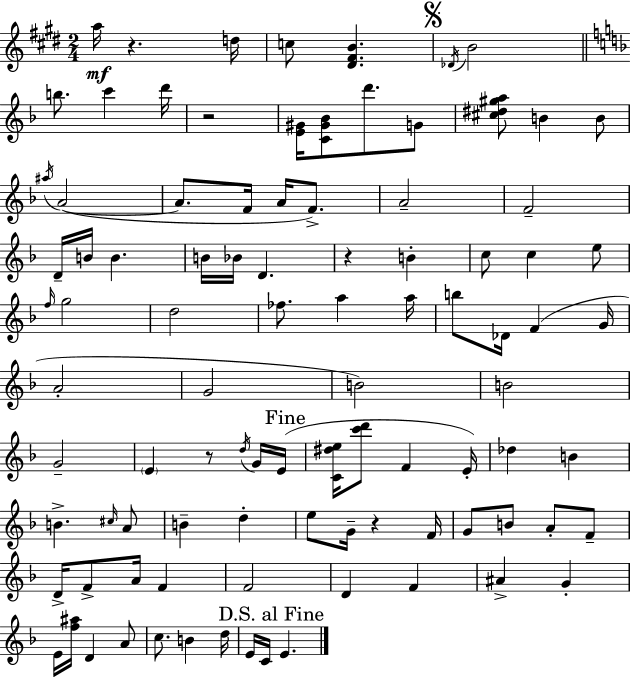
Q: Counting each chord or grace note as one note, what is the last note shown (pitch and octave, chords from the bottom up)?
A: E4